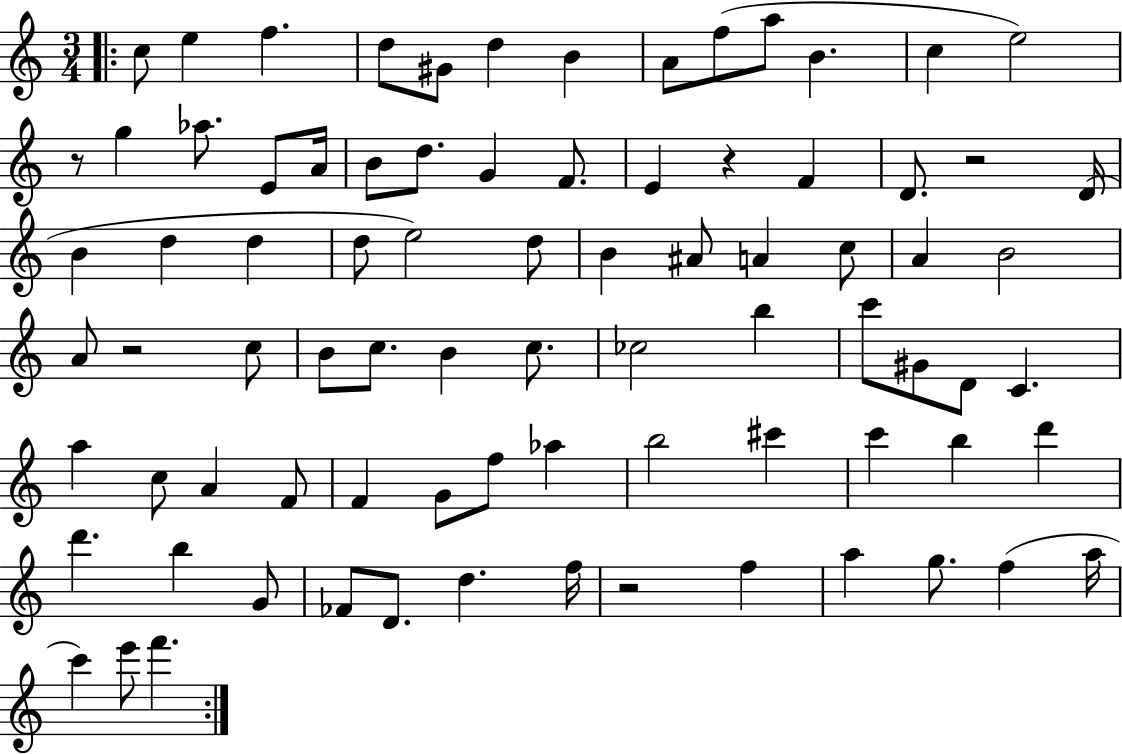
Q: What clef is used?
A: treble